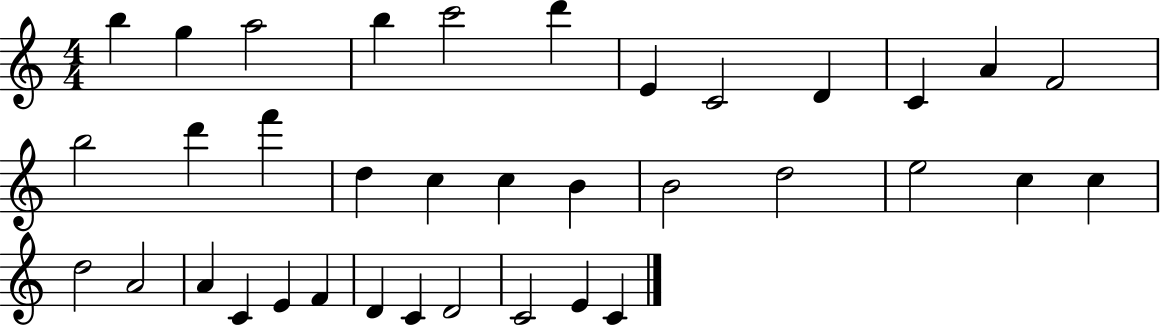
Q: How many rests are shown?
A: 0